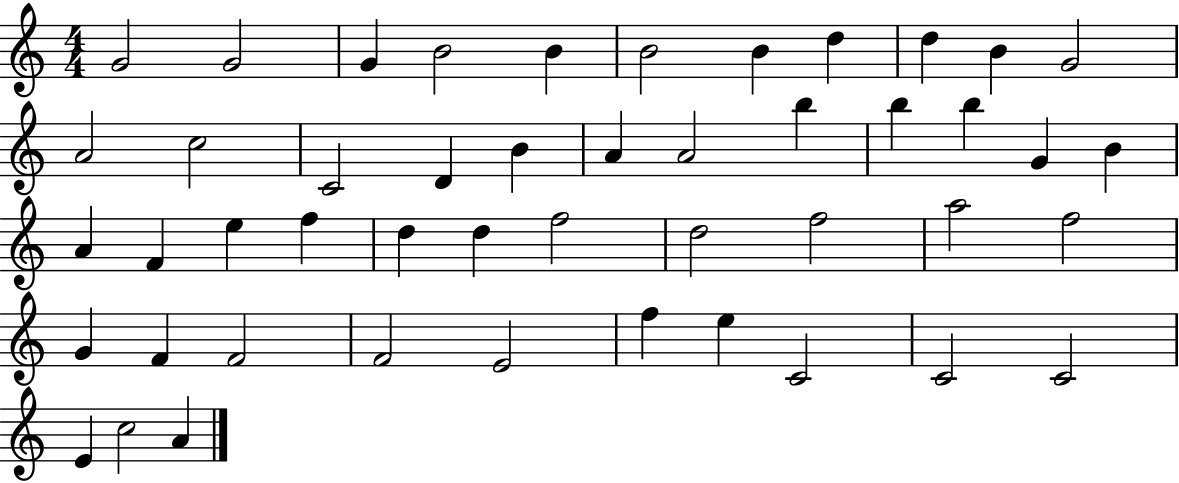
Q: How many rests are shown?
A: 0